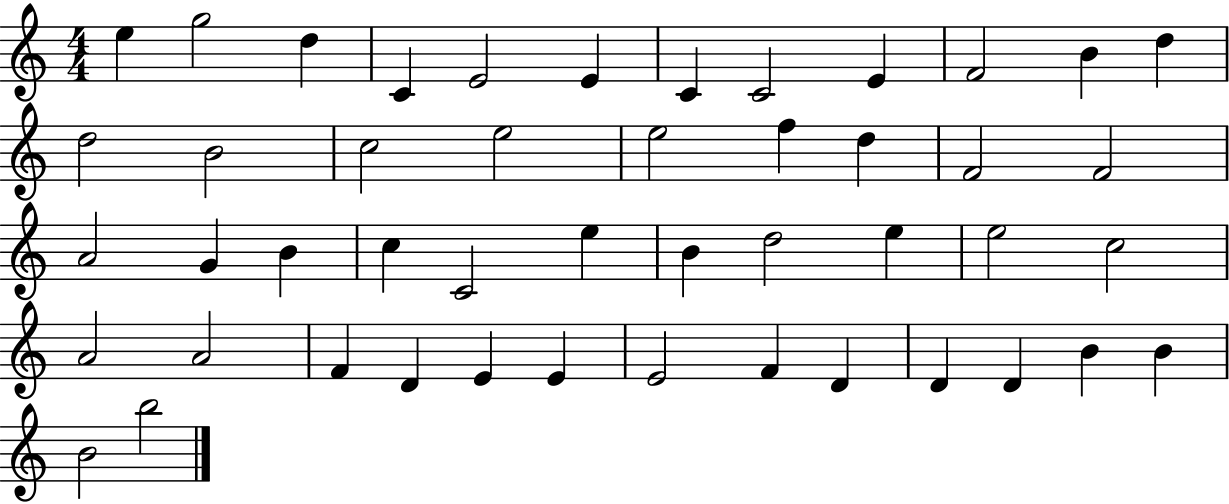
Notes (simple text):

E5/q G5/h D5/q C4/q E4/h E4/q C4/q C4/h E4/q F4/h B4/q D5/q D5/h B4/h C5/h E5/h E5/h F5/q D5/q F4/h F4/h A4/h G4/q B4/q C5/q C4/h E5/q B4/q D5/h E5/q E5/h C5/h A4/h A4/h F4/q D4/q E4/q E4/q E4/h F4/q D4/q D4/q D4/q B4/q B4/q B4/h B5/h